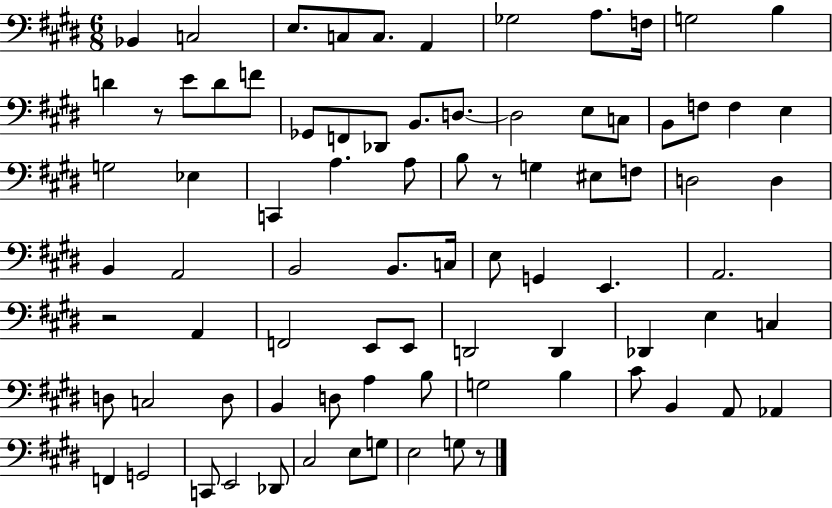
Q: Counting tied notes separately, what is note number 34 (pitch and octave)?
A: G3